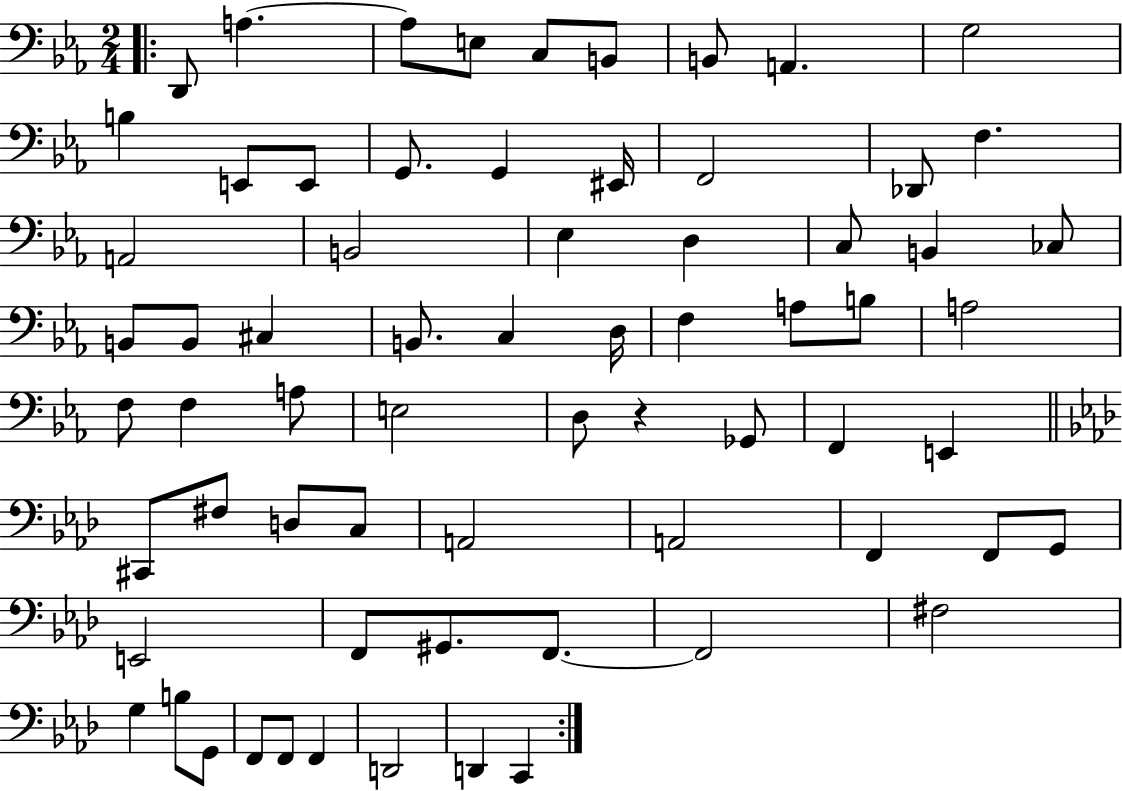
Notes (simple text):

D2/e A3/q. A3/e E3/e C3/e B2/e B2/e A2/q. G3/h B3/q E2/e E2/e G2/e. G2/q E#2/s F2/h Db2/e F3/q. A2/h B2/h Eb3/q D3/q C3/e B2/q Cb3/e B2/e B2/e C#3/q B2/e. C3/q D3/s F3/q A3/e B3/e A3/h F3/e F3/q A3/e E3/h D3/e R/q Gb2/e F2/q E2/q C#2/e F#3/e D3/e C3/e A2/h A2/h F2/q F2/e G2/e E2/h F2/e G#2/e. F2/e. F2/h F#3/h G3/q B3/e G2/e F2/e F2/e F2/q D2/h D2/q C2/q